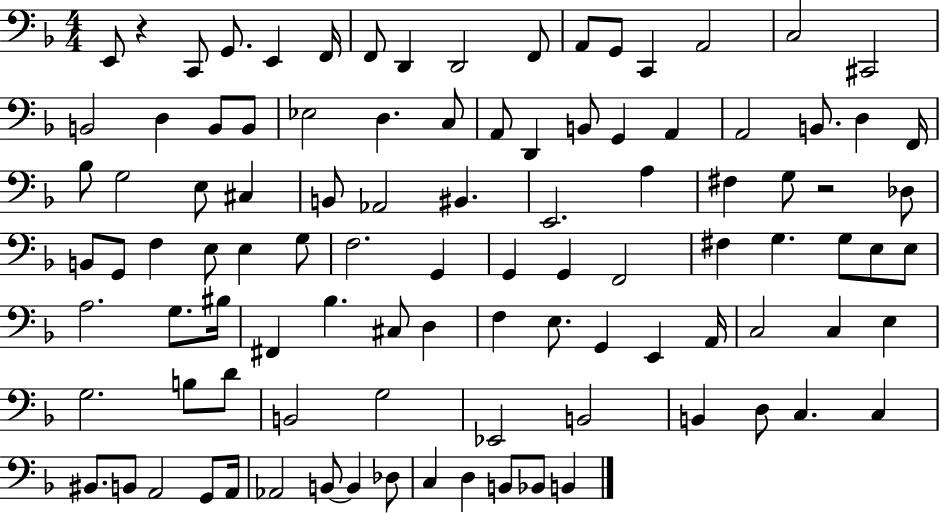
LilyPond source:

{
  \clef bass
  \numericTimeSignature
  \time 4/4
  \key f \major
  e,8 r4 c,8 g,8. e,4 f,16 | f,8 d,4 d,2 f,8 | a,8 g,8 c,4 a,2 | c2 cis,2 | \break b,2 d4 b,8 b,8 | ees2 d4. c8 | a,8 d,4 b,8 g,4 a,4 | a,2 b,8. d4 f,16 | \break bes8 g2 e8 cis4 | b,8 aes,2 bis,4. | e,2. a4 | fis4 g8 r2 des8 | \break b,8 g,8 f4 e8 e4 g8 | f2. g,4 | g,4 g,4 f,2 | fis4 g4. g8 e8 e8 | \break a2. g8. bis16 | fis,4 bes4. cis8 d4 | f4 e8. g,4 e,4 a,16 | c2 c4 e4 | \break g2. b8 d'8 | b,2 g2 | ees,2 b,2 | b,4 d8 c4. c4 | \break bis,8. b,8 a,2 g,8 a,16 | aes,2 b,8~ b,4 des8 | c4 d4 b,8 bes,8 b,4 | \bar "|."
}